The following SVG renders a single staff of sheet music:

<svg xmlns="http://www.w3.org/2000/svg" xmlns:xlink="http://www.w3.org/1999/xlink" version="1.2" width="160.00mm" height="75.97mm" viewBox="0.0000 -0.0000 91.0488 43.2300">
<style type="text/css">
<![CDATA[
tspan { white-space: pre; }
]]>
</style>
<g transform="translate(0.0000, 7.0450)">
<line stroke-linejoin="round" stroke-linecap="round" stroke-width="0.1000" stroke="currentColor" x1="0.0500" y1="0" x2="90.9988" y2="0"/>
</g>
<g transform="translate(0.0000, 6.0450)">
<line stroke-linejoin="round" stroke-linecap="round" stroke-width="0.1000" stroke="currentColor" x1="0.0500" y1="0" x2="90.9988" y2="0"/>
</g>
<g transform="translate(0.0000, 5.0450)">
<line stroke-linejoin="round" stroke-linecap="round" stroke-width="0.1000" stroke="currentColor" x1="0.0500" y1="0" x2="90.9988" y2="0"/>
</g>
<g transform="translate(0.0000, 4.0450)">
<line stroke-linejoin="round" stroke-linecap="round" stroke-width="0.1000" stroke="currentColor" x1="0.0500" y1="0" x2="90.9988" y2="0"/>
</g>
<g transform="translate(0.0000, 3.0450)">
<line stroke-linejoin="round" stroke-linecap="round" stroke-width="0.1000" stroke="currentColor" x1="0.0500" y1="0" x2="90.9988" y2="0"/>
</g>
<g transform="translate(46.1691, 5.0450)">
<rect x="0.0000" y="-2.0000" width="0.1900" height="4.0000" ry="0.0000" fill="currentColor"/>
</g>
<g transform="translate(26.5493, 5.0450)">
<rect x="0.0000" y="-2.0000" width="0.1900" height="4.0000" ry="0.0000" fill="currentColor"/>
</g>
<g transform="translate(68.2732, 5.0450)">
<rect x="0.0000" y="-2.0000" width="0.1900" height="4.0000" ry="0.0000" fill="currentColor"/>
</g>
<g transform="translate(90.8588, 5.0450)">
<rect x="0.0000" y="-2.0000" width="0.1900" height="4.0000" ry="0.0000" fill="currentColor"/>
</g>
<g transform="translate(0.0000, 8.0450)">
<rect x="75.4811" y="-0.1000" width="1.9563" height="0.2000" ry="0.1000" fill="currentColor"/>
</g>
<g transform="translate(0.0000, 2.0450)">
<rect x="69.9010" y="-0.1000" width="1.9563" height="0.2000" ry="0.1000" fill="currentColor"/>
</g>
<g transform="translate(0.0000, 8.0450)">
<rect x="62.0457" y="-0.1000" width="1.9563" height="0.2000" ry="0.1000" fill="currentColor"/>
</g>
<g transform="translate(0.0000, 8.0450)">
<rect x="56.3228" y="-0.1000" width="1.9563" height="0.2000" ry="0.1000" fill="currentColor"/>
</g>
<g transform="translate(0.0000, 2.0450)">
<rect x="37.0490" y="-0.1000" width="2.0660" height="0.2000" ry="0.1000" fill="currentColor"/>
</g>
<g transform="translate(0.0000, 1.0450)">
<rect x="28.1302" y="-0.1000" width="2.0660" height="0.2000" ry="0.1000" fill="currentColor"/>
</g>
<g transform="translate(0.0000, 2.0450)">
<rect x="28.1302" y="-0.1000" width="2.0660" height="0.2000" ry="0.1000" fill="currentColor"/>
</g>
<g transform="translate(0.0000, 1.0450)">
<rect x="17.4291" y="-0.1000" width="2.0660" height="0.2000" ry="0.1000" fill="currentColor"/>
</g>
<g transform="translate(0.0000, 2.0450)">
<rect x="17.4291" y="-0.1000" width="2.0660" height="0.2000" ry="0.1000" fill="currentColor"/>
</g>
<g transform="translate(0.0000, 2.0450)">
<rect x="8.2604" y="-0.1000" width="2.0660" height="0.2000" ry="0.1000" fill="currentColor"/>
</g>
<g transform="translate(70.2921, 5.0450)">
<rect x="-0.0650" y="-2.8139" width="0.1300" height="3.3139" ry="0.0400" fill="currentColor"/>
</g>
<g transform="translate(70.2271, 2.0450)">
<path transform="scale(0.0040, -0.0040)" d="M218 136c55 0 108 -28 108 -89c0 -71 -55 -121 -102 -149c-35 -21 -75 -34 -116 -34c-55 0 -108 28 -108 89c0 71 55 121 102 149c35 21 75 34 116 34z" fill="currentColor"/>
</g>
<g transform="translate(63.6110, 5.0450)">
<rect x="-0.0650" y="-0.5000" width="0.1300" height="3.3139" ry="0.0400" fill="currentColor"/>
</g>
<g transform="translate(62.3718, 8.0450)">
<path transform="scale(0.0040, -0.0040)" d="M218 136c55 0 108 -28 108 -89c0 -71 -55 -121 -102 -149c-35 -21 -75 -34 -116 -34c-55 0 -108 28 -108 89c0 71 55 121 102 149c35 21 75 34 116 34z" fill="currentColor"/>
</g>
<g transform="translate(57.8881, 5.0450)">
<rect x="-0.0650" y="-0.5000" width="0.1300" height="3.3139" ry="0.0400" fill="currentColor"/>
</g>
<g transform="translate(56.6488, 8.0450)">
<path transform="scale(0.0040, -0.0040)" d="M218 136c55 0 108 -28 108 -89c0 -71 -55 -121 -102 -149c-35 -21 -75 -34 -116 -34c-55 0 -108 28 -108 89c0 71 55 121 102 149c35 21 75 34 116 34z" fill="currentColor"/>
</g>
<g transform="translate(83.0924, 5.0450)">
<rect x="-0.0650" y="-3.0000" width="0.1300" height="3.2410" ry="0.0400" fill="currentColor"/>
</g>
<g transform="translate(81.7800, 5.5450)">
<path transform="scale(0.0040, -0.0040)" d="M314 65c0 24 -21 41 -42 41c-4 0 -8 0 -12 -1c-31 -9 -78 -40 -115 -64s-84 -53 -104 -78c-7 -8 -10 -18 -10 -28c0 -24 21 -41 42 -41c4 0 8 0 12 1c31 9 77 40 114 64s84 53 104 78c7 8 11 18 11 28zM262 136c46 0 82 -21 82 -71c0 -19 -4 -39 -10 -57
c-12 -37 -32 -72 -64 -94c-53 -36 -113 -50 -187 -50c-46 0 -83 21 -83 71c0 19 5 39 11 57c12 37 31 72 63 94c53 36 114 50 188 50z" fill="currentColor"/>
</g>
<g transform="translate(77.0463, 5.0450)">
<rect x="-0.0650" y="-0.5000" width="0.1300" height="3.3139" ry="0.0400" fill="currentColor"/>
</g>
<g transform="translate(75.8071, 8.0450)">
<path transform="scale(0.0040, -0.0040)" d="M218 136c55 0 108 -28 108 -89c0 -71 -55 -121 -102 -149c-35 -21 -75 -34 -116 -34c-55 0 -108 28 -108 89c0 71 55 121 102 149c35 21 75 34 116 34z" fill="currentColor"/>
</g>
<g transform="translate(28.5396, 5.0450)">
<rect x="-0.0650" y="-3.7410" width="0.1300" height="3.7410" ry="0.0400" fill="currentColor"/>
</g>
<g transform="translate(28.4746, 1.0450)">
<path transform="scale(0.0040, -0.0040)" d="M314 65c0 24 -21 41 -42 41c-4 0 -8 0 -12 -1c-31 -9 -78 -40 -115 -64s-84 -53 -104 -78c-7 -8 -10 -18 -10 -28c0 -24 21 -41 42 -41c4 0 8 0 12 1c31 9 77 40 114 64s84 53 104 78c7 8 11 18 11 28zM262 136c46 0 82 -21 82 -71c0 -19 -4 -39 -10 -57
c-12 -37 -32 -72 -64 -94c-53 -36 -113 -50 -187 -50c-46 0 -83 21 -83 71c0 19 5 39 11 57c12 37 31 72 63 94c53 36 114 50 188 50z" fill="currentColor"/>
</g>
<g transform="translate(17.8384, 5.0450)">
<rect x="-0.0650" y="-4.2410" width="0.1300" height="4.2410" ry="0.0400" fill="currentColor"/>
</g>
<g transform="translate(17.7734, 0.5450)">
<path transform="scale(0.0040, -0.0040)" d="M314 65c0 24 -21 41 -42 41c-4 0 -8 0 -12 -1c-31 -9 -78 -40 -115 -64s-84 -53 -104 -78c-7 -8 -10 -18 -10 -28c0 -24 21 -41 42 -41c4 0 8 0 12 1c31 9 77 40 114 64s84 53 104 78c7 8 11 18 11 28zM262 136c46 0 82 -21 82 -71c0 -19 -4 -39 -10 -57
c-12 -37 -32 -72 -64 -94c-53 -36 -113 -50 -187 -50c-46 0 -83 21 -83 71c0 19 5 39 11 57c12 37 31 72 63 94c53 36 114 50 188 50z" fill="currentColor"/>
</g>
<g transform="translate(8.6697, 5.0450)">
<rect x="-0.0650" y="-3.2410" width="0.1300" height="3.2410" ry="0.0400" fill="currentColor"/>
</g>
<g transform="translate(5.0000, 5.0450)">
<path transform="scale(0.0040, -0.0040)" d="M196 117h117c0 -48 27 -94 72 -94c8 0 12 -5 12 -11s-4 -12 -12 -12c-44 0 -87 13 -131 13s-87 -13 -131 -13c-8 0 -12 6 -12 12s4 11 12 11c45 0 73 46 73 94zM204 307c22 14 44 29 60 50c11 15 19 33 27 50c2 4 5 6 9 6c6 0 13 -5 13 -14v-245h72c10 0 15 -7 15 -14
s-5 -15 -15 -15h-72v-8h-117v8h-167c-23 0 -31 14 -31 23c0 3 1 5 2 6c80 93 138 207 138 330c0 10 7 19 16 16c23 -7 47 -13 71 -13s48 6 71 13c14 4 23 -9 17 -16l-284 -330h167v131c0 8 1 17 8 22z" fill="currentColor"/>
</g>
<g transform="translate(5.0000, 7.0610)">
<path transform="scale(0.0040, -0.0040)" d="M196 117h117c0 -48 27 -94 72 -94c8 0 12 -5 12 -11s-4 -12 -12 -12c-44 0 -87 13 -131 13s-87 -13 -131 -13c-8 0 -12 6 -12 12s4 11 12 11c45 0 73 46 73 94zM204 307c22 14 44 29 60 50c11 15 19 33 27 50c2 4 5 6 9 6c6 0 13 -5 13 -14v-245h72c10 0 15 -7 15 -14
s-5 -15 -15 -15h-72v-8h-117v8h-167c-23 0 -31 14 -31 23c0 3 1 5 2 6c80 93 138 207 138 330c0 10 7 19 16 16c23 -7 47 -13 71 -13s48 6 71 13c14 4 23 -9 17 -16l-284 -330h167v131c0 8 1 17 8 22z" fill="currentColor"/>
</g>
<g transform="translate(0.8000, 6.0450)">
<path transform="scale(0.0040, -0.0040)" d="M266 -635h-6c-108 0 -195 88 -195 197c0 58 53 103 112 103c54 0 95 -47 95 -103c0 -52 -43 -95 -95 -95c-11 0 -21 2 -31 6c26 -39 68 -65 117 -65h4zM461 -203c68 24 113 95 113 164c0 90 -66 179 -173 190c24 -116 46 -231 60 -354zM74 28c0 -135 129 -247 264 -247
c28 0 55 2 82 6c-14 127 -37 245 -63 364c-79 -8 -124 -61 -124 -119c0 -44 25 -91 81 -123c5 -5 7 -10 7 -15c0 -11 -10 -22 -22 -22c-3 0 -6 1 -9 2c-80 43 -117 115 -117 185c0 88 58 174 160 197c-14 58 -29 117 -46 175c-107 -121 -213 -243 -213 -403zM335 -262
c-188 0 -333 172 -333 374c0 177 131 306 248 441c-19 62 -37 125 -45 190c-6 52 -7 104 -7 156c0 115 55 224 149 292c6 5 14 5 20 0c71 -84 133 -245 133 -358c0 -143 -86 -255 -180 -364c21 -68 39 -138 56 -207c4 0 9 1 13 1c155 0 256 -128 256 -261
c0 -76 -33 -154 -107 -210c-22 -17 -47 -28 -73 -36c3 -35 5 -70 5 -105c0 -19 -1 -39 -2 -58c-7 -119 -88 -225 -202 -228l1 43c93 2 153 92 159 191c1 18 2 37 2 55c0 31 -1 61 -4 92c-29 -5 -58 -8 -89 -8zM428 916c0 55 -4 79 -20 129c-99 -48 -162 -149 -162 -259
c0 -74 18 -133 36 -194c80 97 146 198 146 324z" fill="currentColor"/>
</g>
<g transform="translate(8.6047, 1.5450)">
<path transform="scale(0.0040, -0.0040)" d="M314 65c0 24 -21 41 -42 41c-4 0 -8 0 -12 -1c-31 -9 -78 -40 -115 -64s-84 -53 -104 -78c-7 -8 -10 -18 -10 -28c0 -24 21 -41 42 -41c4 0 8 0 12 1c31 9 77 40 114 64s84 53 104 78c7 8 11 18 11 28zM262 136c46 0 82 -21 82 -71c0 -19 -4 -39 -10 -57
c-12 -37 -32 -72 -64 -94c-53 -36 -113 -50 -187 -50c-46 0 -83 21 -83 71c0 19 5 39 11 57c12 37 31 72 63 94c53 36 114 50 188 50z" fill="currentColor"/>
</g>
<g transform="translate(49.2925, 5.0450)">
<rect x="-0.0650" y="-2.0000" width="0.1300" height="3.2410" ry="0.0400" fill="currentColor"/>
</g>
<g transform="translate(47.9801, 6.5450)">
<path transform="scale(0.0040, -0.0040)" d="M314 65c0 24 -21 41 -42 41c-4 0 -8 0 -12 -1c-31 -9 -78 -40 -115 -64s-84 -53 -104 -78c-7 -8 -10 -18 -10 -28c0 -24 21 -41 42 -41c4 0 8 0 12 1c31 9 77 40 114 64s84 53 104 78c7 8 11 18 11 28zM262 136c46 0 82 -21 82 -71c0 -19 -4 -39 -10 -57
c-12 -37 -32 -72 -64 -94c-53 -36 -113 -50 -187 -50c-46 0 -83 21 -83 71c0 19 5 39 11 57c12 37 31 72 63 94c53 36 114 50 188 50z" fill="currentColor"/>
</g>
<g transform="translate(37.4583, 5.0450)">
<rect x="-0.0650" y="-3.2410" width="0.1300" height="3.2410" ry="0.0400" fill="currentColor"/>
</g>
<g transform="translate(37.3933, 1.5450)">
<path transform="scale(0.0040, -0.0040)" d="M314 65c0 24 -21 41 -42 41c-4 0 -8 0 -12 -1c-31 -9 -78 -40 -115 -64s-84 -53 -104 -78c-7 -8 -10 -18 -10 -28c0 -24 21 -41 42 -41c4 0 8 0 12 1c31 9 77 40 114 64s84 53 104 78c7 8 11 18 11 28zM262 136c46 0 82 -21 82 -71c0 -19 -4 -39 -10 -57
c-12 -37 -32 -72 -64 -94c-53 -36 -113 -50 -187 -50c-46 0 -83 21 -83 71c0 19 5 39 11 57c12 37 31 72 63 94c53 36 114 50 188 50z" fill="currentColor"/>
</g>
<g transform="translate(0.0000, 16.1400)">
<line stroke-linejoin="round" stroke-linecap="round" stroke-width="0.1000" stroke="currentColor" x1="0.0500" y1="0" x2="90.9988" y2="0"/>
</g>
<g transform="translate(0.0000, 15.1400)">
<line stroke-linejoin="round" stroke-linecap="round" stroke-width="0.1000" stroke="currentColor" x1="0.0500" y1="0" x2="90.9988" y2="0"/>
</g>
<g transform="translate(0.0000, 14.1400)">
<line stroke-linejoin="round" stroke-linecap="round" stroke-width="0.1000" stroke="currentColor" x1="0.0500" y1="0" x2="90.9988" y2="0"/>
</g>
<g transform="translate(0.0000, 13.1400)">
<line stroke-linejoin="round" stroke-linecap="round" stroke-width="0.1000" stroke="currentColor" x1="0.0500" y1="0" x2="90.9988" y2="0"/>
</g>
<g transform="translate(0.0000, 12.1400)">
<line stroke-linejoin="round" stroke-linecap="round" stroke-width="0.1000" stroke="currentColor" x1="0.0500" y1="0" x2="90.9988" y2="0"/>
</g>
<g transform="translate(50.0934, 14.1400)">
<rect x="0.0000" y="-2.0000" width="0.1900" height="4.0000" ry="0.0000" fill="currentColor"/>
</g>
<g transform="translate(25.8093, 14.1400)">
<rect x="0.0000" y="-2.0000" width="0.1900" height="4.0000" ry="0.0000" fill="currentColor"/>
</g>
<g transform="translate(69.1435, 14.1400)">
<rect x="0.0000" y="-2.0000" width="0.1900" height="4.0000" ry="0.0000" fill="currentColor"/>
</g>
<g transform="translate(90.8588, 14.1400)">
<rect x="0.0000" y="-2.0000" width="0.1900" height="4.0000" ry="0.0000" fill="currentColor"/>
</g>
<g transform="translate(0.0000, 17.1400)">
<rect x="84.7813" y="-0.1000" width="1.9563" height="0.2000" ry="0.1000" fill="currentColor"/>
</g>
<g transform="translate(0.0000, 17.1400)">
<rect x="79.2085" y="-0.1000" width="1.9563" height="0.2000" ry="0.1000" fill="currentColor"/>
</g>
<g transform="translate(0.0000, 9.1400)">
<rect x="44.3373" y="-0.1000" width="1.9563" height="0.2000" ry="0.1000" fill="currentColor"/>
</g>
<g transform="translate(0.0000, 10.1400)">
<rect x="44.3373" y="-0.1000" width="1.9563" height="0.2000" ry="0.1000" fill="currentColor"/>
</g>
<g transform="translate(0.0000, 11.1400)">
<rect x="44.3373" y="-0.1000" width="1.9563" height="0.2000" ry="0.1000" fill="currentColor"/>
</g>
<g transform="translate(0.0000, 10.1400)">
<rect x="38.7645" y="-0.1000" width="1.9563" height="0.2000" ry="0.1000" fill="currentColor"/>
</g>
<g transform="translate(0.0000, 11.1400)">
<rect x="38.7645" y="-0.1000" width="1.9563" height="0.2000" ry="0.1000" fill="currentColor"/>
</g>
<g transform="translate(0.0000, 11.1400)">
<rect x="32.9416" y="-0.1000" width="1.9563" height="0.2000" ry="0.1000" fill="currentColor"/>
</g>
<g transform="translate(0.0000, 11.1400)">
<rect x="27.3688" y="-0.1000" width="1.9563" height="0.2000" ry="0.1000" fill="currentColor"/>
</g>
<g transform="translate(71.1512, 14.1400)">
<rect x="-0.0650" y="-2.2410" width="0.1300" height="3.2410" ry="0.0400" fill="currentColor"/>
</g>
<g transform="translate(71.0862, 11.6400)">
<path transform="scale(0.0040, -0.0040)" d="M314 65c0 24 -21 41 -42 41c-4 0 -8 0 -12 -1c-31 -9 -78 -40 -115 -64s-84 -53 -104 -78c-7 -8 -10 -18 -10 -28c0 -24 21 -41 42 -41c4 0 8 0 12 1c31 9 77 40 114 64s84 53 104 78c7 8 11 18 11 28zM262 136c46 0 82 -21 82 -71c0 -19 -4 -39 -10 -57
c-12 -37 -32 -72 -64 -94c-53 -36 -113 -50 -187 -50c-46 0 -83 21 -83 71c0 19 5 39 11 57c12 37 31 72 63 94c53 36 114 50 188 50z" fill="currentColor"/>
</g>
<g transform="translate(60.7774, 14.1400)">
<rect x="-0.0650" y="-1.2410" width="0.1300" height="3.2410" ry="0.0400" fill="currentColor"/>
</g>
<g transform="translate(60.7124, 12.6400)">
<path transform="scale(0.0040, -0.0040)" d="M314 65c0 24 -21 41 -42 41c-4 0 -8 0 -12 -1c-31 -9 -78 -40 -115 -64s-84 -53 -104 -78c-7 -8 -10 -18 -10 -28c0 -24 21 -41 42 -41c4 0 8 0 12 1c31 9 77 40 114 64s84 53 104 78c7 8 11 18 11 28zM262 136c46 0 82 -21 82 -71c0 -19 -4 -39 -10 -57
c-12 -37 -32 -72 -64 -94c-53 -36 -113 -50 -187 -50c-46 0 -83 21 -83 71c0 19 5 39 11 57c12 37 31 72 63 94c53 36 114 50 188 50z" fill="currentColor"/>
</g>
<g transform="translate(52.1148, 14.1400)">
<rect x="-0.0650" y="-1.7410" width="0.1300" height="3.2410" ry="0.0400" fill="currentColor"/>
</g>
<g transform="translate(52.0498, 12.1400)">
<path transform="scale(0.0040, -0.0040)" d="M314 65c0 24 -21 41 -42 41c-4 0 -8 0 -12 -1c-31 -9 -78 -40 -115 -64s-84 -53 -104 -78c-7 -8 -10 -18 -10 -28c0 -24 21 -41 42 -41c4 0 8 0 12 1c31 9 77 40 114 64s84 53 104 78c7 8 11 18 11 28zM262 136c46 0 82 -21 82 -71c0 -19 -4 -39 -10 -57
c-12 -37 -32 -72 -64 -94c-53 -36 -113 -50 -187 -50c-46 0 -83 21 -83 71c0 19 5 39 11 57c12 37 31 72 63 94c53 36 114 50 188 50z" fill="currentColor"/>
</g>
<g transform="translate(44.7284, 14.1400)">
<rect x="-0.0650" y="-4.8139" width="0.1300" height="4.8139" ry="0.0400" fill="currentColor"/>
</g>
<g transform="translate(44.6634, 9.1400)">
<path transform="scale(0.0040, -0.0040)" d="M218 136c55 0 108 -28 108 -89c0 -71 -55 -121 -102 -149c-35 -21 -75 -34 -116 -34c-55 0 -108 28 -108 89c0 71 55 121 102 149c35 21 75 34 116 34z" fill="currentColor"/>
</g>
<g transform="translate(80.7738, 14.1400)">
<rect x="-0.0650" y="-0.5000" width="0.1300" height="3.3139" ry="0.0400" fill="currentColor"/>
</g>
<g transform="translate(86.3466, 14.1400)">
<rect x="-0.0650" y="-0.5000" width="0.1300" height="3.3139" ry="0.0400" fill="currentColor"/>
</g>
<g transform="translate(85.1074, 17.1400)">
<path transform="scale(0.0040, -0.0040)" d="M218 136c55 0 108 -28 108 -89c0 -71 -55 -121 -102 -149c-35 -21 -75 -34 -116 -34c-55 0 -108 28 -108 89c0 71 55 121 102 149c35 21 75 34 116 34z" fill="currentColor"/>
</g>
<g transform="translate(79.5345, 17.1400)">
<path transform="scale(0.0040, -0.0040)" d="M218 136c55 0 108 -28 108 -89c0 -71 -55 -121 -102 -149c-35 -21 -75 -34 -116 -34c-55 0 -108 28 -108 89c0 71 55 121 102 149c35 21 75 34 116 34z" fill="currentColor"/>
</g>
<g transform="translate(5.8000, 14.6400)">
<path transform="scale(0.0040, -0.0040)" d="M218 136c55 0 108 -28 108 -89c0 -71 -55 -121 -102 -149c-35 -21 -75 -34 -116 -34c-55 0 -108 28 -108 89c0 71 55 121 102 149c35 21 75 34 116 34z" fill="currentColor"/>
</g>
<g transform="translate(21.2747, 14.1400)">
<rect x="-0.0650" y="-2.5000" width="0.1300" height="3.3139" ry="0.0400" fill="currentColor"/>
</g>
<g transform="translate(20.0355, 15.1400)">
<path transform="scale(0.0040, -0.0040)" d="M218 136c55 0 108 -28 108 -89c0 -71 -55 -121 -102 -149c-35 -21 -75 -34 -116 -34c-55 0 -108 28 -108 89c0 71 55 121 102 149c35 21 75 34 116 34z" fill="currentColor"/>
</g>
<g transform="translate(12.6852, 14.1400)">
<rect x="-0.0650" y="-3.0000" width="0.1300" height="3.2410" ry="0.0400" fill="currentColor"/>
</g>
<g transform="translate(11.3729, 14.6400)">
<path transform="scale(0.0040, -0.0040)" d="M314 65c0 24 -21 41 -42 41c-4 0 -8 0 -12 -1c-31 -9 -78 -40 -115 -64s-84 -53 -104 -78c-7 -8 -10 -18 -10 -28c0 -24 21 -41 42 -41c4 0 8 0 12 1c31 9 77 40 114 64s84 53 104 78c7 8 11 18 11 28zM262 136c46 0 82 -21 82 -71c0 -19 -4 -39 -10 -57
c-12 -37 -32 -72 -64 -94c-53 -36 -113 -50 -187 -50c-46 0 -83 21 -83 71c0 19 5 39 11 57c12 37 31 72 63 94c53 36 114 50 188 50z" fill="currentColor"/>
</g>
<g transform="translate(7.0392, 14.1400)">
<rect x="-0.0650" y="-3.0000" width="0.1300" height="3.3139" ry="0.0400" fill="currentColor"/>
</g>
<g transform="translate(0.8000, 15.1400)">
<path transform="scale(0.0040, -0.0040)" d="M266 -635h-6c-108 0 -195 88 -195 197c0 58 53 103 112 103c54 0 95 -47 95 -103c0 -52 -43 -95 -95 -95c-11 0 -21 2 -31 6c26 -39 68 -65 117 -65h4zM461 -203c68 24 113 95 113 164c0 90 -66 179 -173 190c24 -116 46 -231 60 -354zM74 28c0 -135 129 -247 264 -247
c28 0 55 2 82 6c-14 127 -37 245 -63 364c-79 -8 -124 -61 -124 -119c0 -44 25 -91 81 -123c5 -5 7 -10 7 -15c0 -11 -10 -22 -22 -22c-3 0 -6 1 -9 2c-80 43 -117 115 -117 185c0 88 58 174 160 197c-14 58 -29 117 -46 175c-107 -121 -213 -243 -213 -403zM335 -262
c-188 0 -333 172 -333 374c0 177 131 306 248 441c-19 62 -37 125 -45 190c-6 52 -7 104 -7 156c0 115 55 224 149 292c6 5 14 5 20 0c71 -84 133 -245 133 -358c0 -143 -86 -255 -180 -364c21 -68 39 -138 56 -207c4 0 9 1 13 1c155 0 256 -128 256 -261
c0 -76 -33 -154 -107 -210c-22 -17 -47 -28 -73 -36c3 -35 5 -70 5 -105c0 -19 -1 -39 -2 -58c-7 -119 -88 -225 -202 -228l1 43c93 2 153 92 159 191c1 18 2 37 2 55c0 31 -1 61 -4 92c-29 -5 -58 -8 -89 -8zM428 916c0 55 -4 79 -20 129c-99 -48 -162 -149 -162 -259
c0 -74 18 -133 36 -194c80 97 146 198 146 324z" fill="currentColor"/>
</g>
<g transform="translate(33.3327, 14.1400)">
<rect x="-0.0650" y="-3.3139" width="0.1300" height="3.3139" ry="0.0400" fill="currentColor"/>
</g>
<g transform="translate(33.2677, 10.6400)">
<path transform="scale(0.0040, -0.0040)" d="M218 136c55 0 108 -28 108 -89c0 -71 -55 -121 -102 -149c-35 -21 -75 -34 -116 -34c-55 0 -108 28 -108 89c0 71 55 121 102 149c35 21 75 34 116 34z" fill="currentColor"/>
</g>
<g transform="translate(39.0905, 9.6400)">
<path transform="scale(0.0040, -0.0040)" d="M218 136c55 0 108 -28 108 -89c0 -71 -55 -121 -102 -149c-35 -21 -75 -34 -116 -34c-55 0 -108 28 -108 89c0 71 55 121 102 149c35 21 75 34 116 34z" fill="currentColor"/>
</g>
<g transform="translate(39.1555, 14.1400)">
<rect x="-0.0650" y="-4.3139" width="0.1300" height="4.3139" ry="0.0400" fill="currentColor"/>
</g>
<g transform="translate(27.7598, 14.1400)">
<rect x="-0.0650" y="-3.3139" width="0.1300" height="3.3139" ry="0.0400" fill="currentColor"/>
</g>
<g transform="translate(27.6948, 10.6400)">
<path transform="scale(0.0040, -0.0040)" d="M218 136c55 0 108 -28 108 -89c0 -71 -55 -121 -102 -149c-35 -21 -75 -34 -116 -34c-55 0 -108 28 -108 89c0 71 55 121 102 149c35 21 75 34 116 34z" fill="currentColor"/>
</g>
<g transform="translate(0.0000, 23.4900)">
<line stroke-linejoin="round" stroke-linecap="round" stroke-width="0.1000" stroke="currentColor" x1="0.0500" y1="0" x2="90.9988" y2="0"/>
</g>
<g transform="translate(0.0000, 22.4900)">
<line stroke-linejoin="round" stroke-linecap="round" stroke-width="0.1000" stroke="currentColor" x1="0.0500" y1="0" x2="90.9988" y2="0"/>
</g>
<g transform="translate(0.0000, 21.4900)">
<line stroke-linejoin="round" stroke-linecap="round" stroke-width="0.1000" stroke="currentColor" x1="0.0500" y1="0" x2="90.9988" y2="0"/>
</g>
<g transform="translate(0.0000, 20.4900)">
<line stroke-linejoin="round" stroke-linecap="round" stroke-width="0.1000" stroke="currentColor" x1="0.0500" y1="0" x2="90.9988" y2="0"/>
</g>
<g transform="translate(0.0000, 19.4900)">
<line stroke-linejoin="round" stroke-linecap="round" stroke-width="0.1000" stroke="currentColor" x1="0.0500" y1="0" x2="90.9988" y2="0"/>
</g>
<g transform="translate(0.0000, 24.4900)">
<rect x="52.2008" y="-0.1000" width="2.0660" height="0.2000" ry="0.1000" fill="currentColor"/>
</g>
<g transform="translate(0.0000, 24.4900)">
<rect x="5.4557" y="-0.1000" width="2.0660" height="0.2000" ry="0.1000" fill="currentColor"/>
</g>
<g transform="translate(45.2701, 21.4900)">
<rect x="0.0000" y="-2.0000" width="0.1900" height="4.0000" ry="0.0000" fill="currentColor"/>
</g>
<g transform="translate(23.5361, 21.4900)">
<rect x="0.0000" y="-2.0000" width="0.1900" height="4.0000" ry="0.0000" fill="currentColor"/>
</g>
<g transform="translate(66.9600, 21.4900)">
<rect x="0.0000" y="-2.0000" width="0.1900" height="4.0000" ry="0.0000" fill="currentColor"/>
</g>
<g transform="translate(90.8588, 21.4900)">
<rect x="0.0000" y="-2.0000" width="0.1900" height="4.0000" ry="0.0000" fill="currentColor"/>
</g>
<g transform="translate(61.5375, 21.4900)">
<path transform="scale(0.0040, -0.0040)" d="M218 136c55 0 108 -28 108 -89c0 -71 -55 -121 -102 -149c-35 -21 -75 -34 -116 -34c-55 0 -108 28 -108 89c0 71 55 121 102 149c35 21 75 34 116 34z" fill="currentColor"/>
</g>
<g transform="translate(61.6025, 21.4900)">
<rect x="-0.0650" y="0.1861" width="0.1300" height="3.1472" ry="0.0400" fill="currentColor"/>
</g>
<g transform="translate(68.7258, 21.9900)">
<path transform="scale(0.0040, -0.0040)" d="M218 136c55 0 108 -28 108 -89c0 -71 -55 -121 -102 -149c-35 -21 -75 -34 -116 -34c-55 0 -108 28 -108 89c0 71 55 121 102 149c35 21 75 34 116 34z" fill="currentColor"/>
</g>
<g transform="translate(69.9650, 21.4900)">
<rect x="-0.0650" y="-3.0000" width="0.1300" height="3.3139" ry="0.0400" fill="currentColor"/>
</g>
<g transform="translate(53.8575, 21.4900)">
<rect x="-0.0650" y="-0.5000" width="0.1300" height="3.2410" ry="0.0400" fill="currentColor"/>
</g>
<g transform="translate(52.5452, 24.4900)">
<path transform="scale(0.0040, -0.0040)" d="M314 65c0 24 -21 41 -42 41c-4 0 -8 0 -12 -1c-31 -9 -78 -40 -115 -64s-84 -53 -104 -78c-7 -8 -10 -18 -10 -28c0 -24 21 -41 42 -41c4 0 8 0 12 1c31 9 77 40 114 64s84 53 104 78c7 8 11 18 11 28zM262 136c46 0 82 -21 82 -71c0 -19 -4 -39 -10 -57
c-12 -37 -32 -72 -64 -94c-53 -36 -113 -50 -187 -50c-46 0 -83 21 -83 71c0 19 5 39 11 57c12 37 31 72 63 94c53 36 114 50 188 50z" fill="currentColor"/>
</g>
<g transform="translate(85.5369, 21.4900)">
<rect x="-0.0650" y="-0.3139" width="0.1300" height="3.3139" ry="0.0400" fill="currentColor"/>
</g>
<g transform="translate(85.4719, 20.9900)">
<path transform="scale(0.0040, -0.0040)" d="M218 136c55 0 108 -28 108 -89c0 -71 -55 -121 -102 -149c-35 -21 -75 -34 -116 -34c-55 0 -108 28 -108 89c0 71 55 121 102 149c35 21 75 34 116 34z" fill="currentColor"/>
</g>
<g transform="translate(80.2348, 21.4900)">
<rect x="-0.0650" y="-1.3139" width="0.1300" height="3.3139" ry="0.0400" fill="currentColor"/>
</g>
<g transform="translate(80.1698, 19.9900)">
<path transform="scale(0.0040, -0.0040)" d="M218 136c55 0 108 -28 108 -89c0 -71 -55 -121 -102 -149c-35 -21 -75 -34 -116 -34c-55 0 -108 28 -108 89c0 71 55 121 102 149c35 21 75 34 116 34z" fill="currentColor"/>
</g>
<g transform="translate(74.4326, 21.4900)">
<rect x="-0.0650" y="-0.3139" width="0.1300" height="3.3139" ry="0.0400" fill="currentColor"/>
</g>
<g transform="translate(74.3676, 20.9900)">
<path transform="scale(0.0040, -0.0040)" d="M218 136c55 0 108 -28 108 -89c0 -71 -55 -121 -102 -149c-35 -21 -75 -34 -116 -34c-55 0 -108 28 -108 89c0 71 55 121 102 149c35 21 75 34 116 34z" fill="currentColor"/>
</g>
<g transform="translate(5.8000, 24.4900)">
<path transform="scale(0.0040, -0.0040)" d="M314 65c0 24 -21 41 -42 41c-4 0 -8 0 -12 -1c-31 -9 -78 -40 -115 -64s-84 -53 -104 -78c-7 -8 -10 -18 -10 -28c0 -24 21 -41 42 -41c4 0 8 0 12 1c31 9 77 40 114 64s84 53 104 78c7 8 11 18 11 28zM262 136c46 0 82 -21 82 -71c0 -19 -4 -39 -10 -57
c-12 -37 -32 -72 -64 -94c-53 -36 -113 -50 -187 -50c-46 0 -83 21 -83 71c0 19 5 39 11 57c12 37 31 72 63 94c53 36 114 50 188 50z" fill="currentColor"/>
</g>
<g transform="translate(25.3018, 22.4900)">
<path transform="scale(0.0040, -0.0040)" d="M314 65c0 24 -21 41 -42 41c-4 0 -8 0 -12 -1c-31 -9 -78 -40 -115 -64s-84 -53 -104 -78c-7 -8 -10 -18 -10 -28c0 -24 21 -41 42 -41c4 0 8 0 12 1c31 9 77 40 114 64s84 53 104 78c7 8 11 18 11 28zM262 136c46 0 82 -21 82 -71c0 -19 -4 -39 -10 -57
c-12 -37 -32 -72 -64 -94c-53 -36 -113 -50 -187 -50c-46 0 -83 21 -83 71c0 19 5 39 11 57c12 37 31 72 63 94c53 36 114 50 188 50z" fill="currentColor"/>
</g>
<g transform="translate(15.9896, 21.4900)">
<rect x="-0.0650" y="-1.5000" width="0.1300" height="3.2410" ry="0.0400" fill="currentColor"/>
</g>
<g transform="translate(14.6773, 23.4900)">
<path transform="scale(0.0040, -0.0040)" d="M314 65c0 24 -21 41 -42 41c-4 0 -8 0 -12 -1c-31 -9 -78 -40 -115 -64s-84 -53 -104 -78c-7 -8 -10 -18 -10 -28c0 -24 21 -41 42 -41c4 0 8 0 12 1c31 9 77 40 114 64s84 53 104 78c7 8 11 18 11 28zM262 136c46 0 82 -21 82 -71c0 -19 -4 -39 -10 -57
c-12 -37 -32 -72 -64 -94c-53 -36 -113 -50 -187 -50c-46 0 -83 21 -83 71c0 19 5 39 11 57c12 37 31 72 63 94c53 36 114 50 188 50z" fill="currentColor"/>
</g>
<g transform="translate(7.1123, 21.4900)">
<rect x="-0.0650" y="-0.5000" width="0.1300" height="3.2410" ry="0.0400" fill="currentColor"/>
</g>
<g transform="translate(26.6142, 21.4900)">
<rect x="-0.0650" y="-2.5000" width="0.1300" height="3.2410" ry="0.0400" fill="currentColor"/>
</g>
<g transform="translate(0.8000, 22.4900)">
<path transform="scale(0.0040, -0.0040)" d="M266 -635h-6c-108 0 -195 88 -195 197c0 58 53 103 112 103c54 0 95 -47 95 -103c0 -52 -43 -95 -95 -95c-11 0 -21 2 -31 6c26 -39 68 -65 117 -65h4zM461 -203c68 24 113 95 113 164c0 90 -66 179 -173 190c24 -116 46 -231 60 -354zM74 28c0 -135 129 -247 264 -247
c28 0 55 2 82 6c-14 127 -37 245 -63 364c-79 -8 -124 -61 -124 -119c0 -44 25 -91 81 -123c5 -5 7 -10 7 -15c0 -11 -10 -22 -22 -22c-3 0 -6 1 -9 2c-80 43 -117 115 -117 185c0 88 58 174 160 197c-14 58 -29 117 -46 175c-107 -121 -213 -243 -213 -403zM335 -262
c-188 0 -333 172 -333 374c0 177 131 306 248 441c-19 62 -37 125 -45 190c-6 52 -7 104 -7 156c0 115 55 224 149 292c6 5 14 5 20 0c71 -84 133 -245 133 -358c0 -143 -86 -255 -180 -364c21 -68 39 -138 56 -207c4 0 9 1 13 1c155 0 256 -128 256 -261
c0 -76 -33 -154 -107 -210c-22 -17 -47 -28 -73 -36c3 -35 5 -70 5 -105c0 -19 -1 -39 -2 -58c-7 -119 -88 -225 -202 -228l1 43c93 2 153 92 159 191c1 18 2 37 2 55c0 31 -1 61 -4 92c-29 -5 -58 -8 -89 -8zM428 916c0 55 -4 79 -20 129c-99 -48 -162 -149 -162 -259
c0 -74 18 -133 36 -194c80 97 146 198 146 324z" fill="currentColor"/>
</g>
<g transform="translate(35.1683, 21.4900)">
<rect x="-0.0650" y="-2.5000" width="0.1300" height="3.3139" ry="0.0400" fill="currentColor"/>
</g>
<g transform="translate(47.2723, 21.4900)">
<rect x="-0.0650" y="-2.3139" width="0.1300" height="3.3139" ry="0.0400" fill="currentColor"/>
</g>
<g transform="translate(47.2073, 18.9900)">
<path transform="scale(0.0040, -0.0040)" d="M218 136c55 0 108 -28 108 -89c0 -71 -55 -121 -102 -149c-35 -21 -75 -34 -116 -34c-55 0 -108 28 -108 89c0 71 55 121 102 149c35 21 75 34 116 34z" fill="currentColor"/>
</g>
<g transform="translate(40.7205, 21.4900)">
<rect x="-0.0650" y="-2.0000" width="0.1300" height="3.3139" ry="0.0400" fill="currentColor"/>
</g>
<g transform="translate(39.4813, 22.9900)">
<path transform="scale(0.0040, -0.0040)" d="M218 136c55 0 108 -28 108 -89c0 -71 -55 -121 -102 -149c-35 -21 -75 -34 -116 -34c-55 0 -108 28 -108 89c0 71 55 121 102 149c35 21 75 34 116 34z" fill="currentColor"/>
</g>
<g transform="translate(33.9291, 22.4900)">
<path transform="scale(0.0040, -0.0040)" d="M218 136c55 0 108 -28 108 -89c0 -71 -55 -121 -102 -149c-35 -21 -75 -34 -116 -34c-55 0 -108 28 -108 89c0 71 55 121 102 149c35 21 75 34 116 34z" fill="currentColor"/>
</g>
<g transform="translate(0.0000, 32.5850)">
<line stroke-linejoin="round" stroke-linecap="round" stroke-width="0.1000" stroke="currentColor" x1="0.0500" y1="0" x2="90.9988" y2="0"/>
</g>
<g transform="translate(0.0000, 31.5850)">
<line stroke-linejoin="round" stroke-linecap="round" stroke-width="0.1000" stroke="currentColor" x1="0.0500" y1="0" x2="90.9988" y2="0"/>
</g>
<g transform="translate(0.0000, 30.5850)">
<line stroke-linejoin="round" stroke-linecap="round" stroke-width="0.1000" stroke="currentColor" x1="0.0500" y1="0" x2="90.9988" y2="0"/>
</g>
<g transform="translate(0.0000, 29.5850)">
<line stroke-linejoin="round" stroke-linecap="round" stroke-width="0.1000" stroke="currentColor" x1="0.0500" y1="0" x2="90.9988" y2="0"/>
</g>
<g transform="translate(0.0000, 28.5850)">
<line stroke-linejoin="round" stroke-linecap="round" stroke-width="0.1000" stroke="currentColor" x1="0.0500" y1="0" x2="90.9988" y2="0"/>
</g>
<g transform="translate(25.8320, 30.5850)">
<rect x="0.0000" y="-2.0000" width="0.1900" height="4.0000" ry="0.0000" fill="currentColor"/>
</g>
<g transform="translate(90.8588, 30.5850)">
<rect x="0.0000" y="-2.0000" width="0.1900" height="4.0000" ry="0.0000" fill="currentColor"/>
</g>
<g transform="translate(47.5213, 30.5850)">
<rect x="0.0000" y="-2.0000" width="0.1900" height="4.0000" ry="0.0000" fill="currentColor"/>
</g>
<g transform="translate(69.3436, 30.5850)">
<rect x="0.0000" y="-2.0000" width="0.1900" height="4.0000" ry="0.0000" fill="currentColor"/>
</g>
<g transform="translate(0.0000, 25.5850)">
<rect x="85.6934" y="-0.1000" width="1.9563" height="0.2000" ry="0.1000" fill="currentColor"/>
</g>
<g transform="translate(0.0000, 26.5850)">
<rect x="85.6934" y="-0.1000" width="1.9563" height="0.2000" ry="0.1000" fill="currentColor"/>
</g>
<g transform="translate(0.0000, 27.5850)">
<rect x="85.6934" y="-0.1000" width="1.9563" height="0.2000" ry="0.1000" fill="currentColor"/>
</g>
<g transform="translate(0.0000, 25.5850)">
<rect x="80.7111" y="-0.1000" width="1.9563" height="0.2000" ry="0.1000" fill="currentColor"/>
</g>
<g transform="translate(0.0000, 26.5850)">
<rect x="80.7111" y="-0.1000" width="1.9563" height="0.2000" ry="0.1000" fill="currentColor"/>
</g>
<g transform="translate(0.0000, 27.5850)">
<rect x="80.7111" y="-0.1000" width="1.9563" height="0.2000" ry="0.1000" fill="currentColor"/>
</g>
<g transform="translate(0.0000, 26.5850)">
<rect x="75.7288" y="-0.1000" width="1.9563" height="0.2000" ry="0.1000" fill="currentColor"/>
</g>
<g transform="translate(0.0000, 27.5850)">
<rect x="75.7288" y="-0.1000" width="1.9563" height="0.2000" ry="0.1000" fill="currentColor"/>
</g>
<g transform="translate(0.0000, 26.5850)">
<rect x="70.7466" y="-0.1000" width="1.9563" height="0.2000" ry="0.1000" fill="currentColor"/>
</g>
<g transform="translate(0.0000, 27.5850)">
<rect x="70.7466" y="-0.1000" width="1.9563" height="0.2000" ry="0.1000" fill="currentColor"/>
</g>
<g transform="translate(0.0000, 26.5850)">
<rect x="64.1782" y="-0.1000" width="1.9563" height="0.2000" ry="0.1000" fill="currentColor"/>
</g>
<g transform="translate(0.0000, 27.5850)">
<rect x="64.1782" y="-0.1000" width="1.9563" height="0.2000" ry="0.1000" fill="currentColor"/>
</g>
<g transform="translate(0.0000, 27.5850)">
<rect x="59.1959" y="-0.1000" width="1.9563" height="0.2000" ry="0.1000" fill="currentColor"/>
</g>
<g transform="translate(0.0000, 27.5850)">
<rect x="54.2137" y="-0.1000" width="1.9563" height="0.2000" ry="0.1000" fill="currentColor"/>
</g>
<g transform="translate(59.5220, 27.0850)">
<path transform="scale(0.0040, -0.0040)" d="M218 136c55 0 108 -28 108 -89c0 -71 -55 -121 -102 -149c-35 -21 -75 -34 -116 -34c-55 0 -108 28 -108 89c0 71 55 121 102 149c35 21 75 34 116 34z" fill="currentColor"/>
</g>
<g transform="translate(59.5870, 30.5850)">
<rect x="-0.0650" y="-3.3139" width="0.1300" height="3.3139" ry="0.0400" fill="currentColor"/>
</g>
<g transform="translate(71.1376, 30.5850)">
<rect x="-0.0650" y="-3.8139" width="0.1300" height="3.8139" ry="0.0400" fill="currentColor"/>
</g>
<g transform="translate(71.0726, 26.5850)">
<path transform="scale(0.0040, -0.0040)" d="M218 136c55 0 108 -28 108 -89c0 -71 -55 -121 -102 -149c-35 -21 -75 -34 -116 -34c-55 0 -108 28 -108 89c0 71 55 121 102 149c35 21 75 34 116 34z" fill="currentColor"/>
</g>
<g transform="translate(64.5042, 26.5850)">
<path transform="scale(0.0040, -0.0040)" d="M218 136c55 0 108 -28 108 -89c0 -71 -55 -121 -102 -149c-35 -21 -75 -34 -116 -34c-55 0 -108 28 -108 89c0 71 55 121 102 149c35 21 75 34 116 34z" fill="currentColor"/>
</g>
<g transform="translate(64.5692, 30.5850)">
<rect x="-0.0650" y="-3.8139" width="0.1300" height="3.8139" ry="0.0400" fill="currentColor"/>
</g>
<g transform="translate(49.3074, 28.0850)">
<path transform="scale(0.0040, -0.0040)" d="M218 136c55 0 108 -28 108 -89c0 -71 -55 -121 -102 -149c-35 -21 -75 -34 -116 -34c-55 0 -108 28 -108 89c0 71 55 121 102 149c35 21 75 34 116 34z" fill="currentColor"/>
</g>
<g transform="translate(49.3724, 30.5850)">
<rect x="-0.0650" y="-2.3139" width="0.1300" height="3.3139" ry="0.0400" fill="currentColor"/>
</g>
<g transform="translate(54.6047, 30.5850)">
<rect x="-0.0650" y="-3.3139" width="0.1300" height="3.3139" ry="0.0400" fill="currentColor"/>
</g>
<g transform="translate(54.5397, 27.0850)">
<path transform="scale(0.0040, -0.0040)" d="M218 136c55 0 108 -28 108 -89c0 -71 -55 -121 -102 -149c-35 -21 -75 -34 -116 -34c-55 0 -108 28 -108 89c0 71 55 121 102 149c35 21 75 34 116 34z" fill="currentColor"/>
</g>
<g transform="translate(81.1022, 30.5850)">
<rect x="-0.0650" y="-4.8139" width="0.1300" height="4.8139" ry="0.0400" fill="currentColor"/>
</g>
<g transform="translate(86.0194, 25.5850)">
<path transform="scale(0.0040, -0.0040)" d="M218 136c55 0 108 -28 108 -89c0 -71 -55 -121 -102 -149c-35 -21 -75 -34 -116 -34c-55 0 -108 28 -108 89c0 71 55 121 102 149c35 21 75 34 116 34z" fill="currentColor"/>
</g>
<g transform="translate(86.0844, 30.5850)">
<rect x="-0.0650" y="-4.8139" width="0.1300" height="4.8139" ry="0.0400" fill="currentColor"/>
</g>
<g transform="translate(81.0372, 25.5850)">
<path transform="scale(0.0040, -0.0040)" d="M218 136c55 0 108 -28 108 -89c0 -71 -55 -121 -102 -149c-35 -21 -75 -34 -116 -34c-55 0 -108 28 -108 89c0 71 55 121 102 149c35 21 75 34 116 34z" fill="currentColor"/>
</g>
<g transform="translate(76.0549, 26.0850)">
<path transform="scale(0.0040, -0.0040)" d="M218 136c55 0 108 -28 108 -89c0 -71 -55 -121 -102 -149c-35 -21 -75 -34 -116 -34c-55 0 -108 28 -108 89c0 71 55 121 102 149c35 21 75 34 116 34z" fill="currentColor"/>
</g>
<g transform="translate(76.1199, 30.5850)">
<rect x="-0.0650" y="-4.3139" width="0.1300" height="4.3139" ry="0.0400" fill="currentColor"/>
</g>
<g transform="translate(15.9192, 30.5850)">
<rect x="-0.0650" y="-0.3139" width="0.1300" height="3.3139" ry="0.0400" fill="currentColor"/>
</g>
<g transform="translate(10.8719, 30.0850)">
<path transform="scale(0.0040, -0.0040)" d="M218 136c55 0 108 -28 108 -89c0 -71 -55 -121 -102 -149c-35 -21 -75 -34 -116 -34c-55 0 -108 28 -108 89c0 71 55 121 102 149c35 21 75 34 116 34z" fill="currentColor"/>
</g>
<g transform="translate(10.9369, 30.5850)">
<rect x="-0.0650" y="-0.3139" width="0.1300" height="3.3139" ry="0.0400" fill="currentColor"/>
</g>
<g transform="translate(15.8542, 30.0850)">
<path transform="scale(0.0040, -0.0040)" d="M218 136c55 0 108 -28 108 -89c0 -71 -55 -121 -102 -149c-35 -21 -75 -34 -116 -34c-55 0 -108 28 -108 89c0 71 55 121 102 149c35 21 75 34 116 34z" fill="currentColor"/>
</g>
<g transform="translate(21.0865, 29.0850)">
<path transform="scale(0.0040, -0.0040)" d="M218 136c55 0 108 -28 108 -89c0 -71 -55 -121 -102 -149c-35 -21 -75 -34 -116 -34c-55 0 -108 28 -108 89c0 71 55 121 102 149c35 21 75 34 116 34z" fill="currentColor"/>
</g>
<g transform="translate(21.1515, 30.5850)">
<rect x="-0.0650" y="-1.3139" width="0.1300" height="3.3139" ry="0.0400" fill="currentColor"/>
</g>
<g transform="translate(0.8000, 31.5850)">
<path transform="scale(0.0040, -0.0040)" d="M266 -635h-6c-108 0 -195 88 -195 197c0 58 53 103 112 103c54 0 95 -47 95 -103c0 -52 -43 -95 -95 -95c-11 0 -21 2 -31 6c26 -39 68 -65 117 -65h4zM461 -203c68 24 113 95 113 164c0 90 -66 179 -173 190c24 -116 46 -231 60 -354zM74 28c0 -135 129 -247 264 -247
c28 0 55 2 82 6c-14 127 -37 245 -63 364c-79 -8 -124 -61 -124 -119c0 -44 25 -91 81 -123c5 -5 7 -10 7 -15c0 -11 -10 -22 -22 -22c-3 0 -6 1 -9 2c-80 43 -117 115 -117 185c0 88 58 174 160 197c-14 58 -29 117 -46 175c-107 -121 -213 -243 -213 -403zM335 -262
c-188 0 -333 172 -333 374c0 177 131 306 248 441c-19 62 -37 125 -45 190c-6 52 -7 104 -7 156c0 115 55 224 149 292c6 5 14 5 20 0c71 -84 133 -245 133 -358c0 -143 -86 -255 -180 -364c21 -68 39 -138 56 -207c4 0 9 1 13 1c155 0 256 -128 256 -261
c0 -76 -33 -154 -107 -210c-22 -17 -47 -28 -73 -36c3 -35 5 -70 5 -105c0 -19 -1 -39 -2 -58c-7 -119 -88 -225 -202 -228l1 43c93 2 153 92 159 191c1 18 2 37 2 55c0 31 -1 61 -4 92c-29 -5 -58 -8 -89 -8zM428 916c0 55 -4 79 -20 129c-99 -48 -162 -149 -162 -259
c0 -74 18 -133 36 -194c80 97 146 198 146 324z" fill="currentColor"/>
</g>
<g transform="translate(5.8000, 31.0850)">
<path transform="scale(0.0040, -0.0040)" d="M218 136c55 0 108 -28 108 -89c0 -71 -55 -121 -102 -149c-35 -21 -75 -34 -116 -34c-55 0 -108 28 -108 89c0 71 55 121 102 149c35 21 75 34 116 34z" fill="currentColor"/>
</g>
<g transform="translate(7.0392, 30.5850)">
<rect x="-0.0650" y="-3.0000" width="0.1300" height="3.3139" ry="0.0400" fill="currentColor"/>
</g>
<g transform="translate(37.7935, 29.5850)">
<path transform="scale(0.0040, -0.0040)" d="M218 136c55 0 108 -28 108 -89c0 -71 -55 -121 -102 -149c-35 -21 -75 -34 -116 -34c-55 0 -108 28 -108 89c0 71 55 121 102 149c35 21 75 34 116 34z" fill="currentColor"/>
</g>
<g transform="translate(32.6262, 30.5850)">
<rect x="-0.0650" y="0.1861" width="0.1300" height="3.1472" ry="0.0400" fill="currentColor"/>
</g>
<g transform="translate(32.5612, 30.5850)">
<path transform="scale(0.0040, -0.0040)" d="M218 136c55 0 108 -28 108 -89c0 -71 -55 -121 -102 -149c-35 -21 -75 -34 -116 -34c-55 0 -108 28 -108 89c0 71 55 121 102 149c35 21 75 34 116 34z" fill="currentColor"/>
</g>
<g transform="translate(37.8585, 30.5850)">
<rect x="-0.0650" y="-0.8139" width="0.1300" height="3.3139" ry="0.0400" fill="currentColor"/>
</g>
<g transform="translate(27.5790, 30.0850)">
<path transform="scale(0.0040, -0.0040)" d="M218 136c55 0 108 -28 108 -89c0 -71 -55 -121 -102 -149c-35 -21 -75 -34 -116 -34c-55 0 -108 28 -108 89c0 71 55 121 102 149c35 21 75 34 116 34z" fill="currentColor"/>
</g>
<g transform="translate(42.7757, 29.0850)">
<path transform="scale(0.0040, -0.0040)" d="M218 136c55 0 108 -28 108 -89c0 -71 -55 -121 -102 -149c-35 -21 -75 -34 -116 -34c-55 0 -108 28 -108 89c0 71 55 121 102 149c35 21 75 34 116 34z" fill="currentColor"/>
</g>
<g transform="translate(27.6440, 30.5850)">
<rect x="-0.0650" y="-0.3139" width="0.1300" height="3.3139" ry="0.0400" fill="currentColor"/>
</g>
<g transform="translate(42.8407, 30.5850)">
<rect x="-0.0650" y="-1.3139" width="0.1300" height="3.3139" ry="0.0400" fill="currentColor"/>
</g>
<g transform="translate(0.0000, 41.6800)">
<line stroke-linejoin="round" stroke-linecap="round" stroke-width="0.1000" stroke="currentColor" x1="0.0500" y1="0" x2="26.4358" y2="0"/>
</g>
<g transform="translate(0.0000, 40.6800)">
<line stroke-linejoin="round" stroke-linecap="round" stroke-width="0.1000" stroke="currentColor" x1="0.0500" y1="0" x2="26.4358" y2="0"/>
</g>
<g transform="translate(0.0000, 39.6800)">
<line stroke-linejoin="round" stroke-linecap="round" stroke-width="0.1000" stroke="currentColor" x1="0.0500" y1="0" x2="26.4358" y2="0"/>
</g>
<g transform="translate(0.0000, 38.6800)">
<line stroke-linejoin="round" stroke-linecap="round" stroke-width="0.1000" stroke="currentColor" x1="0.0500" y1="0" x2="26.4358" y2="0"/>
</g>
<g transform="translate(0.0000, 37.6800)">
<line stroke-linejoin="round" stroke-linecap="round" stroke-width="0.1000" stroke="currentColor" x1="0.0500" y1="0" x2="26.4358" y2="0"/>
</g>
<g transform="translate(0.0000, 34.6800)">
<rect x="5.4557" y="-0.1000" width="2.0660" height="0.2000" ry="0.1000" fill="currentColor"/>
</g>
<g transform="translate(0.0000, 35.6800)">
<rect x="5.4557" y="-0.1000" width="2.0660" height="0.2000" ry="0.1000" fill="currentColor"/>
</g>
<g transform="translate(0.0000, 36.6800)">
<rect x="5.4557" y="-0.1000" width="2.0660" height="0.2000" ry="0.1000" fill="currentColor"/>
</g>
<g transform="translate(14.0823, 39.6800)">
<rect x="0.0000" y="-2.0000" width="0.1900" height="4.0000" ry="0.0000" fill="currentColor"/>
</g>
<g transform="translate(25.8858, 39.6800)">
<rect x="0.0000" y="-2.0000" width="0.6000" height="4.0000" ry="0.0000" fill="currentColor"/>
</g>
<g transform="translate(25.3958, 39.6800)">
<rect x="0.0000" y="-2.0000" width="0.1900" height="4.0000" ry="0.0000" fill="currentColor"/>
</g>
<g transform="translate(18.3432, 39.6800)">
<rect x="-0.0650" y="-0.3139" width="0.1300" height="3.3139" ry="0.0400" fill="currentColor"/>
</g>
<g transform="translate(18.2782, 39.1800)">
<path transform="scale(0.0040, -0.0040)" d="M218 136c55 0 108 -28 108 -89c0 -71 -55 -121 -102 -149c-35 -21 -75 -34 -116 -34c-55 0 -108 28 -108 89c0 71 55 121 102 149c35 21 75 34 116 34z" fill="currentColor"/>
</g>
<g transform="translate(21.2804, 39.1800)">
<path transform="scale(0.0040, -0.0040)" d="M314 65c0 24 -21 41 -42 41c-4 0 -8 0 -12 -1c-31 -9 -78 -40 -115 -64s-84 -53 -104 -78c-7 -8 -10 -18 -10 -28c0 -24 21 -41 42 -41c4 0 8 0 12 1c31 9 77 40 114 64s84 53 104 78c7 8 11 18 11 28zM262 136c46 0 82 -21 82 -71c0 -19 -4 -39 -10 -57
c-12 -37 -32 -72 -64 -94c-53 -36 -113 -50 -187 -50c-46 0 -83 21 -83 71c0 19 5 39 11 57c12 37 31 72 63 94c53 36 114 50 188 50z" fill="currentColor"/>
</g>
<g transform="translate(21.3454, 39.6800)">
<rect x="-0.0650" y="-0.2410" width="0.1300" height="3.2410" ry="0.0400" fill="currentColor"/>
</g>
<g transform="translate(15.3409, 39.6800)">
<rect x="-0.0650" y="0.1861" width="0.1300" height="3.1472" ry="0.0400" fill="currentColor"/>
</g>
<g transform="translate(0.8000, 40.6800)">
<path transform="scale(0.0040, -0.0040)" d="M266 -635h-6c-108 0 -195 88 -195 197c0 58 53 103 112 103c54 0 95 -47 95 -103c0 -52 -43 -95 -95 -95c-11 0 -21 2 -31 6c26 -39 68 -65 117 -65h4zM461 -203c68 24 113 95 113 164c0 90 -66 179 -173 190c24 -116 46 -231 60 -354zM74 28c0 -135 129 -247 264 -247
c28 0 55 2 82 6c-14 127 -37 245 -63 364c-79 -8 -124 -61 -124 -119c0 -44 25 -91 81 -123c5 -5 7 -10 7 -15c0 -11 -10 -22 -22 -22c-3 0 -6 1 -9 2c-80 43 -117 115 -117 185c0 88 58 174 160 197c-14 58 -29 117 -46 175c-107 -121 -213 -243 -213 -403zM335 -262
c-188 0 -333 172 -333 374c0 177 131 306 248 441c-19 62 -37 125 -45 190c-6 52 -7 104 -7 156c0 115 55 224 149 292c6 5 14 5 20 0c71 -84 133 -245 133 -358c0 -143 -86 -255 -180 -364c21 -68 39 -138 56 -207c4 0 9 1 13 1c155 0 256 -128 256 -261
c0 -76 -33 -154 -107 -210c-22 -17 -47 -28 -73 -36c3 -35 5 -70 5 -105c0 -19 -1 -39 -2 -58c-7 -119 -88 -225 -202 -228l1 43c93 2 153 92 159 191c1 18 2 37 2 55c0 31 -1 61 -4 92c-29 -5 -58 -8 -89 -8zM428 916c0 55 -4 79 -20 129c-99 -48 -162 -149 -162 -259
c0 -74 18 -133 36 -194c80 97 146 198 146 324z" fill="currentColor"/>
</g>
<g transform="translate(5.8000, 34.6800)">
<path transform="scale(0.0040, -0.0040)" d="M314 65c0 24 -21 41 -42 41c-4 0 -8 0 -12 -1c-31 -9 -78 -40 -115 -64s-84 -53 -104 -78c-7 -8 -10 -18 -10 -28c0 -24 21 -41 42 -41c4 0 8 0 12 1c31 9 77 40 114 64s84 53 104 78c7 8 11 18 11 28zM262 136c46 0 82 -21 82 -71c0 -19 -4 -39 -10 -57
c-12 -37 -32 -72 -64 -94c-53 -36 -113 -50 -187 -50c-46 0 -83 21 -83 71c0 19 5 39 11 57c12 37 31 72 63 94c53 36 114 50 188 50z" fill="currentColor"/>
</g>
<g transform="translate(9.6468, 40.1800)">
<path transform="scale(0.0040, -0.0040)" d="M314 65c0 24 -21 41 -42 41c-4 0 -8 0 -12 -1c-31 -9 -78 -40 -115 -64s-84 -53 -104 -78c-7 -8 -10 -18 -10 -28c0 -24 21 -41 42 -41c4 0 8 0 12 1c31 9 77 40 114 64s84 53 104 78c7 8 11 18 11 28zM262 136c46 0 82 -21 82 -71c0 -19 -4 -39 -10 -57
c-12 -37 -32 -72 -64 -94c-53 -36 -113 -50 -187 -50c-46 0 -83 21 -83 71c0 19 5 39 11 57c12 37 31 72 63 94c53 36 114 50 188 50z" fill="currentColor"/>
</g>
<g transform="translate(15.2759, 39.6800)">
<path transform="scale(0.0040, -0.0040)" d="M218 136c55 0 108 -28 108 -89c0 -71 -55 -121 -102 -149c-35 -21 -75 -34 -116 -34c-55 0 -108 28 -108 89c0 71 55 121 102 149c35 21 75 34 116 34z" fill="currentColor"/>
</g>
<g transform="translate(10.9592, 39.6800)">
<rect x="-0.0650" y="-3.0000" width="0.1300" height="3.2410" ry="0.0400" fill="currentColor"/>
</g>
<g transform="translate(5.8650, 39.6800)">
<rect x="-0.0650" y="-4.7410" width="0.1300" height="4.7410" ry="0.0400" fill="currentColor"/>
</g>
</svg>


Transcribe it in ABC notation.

X:1
T:
M:4/4
L:1/8
K:C
b4 d'4 | c'4 b4 | F4 C2 C2 | a2 C2 A4 |
A2 A4 G2 | b2 b2 d'2 e'2 | f4 e4 | g4 C2 C2 |
C4 E4 | G4 G2 F2 | g2 C4 B2 | A2 c2 e2 c2 |
A2 c2 c2 e2 | c2 B2 d2 e2 | g2 b2 b2 c'2 | c'2 d'2 e'2 e'2 |
e'4 A4 | B2 c2 c4 |]